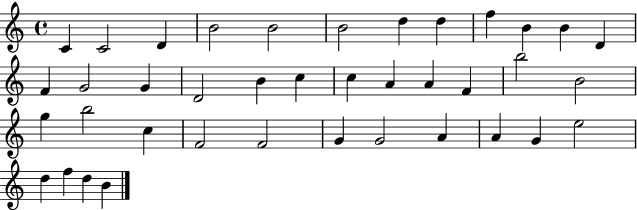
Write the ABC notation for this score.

X:1
T:
M:C
L:1/8
K:C
C2 C4 D2 | B4 B4 | B4 d2 d2 | f2 B2 B2 D2 |
F2 G4 G2 | D4 B2 c2 | c2 A2 A2 F2 | b4 B4 |
g2 b4 c2 | F4 F4 | G2 G4 A2 | A2 G2 e4 |
d2 f2 d2 B2 |]